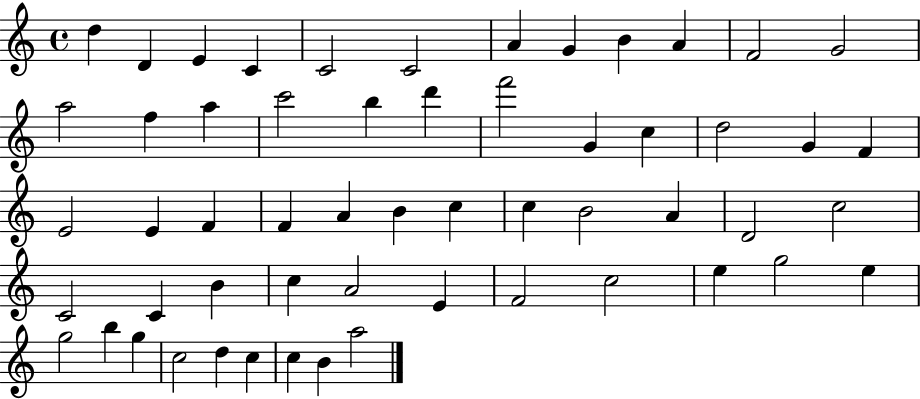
{
  \clef treble
  \time 4/4
  \defaultTimeSignature
  \key c \major
  d''4 d'4 e'4 c'4 | c'2 c'2 | a'4 g'4 b'4 a'4 | f'2 g'2 | \break a''2 f''4 a''4 | c'''2 b''4 d'''4 | f'''2 g'4 c''4 | d''2 g'4 f'4 | \break e'2 e'4 f'4 | f'4 a'4 b'4 c''4 | c''4 b'2 a'4 | d'2 c''2 | \break c'2 c'4 b'4 | c''4 a'2 e'4 | f'2 c''2 | e''4 g''2 e''4 | \break g''2 b''4 g''4 | c''2 d''4 c''4 | c''4 b'4 a''2 | \bar "|."
}